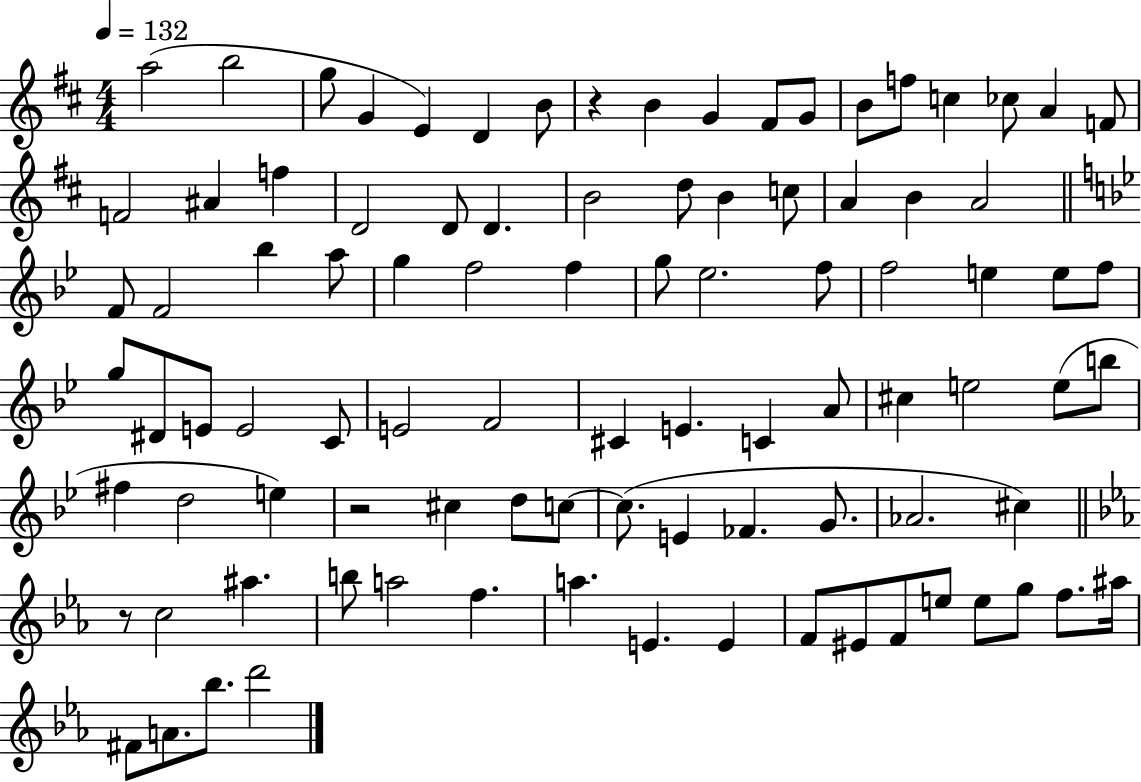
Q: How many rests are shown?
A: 3